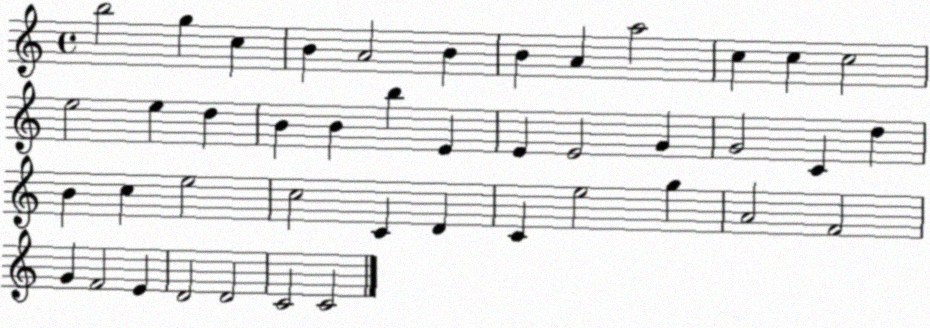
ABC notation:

X:1
T:
M:C
L:1/8
K:C
b4 g2 c2 | B2 A4 B2 | B2 A2 a4 | c2 c2 c4 |
e4 e2 d2 | B2 B2 b2 E2 | E2 E4 G2 | G4 C2 d2 |
B2 c2 e4 | c4 C2 D2 | C2 e4 g2 | A4 F4 |
G2 F4 E2 | D4 D4 | C4 C4 |]